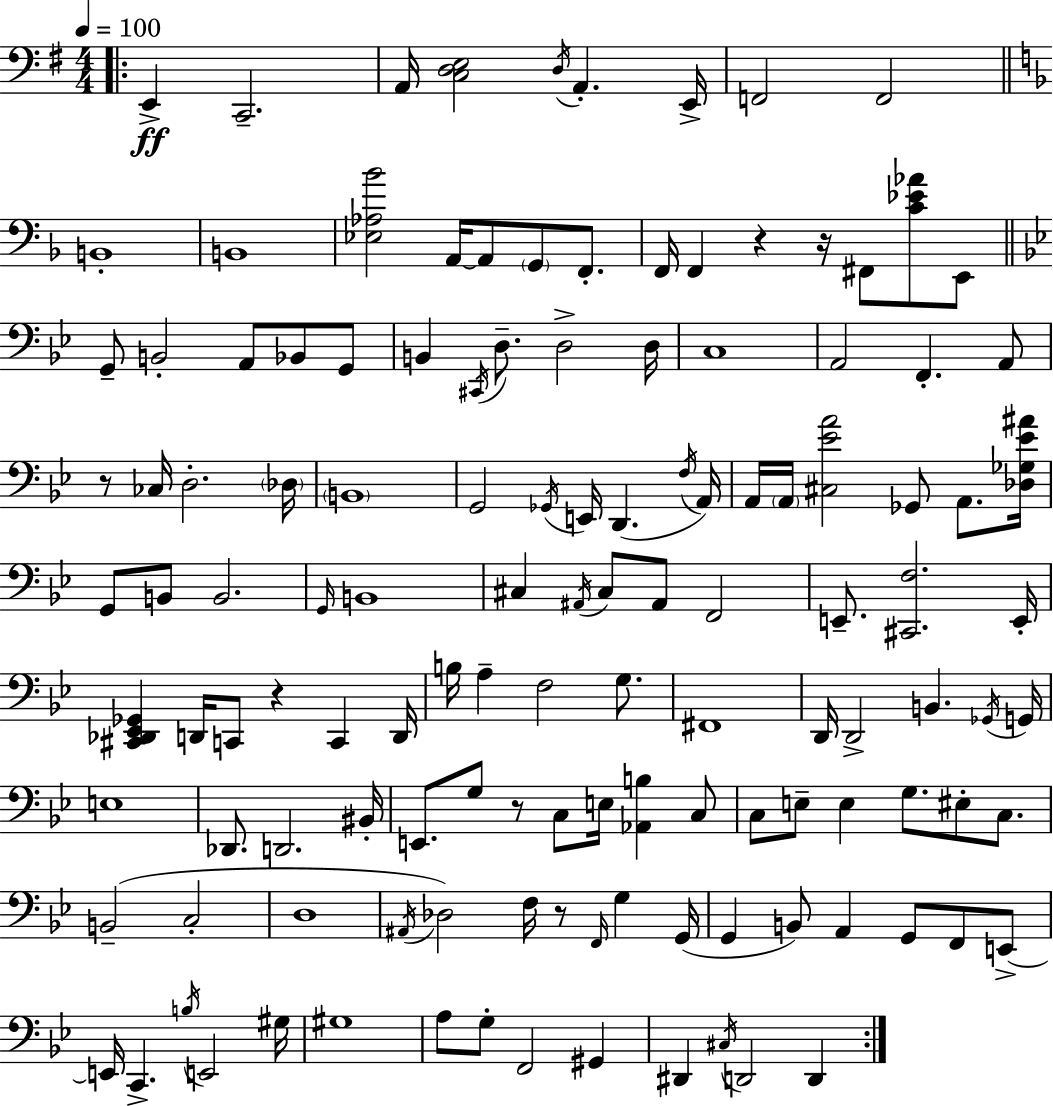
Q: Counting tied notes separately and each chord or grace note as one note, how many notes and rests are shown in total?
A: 130